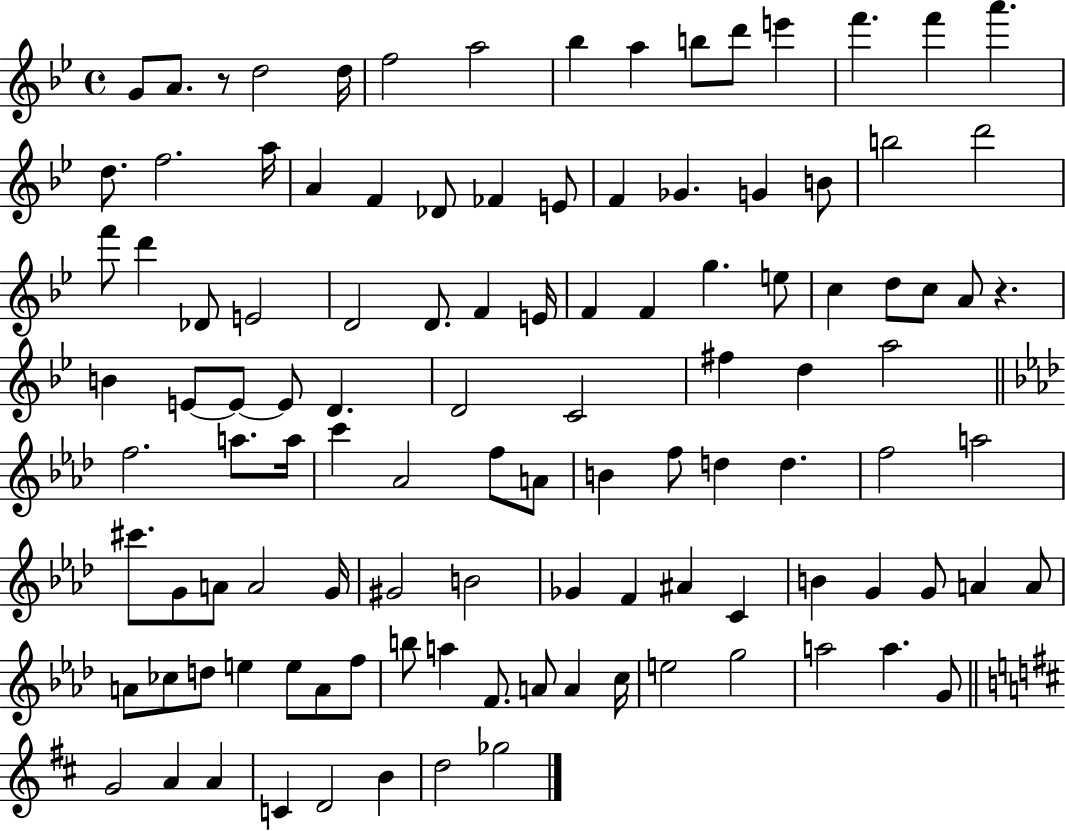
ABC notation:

X:1
T:
M:C
L:1/8
K:Bb
G A3/2 z d4 d/2 | f4 a4 | b2 a2 =b d' =e'2 | f'3 f'2 a'3 |
d3/2 f6 a/2 | A2 F2 _D _F2 =E | F2 _G3 =G2 =B | =b4 d'4 |
f' d'2 _D =E4 | D4 D3/2 F2 =E/2 | F2 F2 g3 =e | c2 d c A z3 |
=B2 =E- =E- =E D3 | D4 C4 | ^f2 d2 a4 ||
K:Ab
f6 =a3/2 =a/2 | c'2 A4 f =A | =B2 f =d2 =d3 | f4 =a4 |
^c'3/2 G =A =A4 G/2 | ^G4 =B4 | _G2 F2 ^A2 C2 | =B2 G2 G =A2 =A |
=A _c =d =e2 =e =A f | =b =a2 F3/2 =A =A2 c/2 | =e4 g4 | =a4 =a3 G ||
K:D
G4 A2 A2 | =C2 D4 B2 | d4 _g4 |]